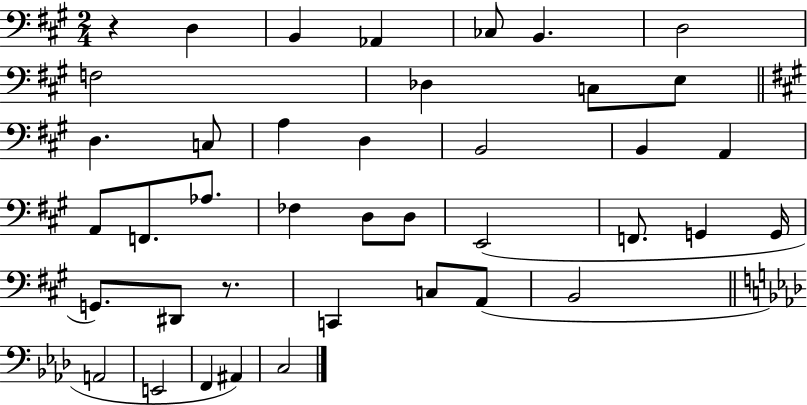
X:1
T:
M:2/4
L:1/8
K:A clef=bass
z2 D,2 | B,,2 _A,,2 | _C, B,,3 | D,4 |
=F,4 | _D,2 =C, E, ||
K:A clef=bass
D,3 =C, | A,2 D,2 | B,,4 | B,,2 A,,2 |
A,, =F,,3/2 _A,3/2 | _F,2 D, D, | (E,,4 | =F,,3/2 =G,,2 =G,,/2 |
=G,,3/2) ^D,, z3/2 | =C,,2 =C, (A,, | B,,4 ||
K:Ab clef=bass
=A,,4 | =E,,4 | F,,2 ^A,,2) | C,4 |]